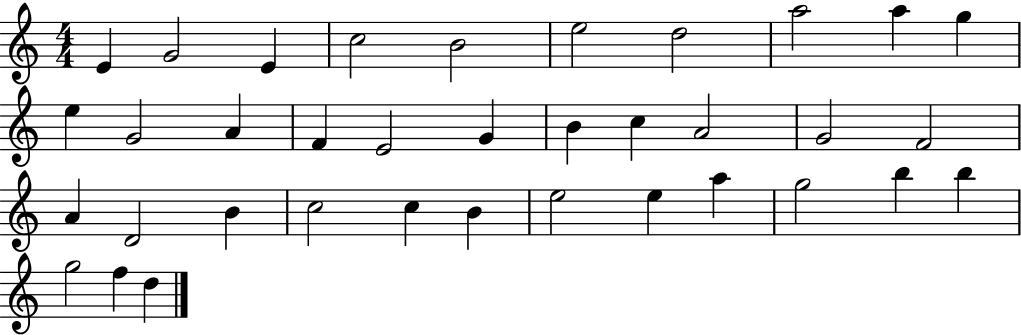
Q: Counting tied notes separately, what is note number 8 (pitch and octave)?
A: A5